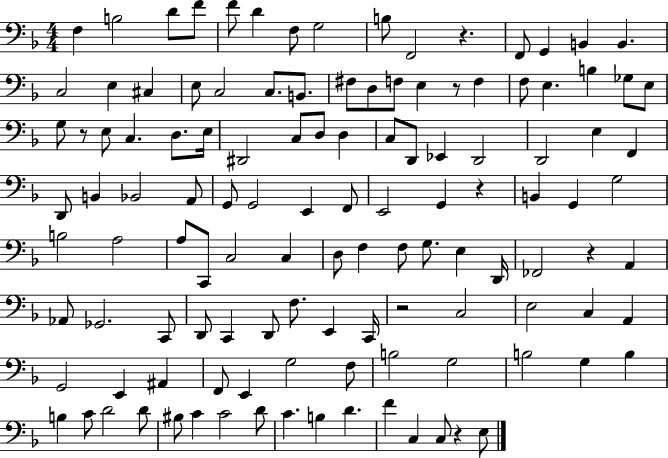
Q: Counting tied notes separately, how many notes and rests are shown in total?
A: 121